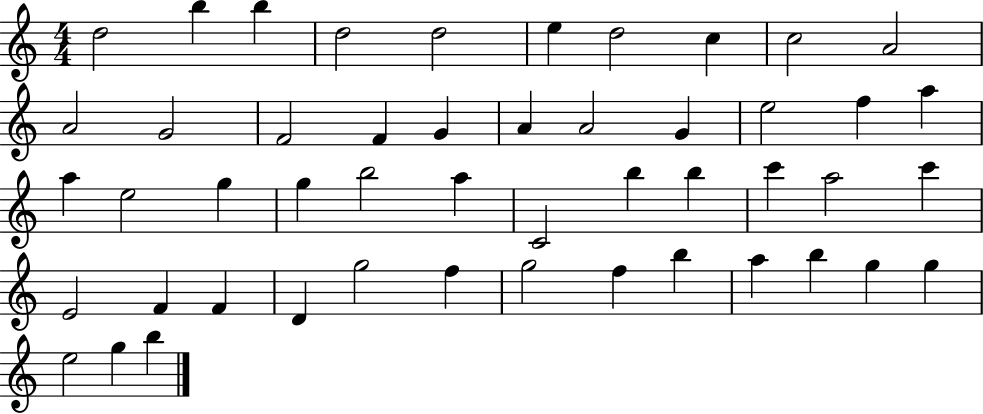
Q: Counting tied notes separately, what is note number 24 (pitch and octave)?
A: G5